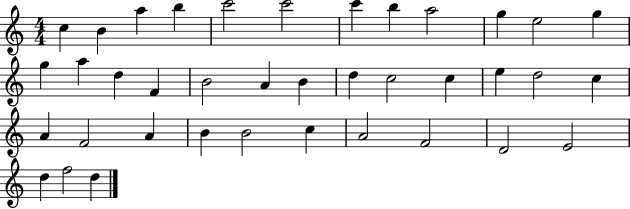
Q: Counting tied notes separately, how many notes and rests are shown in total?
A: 38